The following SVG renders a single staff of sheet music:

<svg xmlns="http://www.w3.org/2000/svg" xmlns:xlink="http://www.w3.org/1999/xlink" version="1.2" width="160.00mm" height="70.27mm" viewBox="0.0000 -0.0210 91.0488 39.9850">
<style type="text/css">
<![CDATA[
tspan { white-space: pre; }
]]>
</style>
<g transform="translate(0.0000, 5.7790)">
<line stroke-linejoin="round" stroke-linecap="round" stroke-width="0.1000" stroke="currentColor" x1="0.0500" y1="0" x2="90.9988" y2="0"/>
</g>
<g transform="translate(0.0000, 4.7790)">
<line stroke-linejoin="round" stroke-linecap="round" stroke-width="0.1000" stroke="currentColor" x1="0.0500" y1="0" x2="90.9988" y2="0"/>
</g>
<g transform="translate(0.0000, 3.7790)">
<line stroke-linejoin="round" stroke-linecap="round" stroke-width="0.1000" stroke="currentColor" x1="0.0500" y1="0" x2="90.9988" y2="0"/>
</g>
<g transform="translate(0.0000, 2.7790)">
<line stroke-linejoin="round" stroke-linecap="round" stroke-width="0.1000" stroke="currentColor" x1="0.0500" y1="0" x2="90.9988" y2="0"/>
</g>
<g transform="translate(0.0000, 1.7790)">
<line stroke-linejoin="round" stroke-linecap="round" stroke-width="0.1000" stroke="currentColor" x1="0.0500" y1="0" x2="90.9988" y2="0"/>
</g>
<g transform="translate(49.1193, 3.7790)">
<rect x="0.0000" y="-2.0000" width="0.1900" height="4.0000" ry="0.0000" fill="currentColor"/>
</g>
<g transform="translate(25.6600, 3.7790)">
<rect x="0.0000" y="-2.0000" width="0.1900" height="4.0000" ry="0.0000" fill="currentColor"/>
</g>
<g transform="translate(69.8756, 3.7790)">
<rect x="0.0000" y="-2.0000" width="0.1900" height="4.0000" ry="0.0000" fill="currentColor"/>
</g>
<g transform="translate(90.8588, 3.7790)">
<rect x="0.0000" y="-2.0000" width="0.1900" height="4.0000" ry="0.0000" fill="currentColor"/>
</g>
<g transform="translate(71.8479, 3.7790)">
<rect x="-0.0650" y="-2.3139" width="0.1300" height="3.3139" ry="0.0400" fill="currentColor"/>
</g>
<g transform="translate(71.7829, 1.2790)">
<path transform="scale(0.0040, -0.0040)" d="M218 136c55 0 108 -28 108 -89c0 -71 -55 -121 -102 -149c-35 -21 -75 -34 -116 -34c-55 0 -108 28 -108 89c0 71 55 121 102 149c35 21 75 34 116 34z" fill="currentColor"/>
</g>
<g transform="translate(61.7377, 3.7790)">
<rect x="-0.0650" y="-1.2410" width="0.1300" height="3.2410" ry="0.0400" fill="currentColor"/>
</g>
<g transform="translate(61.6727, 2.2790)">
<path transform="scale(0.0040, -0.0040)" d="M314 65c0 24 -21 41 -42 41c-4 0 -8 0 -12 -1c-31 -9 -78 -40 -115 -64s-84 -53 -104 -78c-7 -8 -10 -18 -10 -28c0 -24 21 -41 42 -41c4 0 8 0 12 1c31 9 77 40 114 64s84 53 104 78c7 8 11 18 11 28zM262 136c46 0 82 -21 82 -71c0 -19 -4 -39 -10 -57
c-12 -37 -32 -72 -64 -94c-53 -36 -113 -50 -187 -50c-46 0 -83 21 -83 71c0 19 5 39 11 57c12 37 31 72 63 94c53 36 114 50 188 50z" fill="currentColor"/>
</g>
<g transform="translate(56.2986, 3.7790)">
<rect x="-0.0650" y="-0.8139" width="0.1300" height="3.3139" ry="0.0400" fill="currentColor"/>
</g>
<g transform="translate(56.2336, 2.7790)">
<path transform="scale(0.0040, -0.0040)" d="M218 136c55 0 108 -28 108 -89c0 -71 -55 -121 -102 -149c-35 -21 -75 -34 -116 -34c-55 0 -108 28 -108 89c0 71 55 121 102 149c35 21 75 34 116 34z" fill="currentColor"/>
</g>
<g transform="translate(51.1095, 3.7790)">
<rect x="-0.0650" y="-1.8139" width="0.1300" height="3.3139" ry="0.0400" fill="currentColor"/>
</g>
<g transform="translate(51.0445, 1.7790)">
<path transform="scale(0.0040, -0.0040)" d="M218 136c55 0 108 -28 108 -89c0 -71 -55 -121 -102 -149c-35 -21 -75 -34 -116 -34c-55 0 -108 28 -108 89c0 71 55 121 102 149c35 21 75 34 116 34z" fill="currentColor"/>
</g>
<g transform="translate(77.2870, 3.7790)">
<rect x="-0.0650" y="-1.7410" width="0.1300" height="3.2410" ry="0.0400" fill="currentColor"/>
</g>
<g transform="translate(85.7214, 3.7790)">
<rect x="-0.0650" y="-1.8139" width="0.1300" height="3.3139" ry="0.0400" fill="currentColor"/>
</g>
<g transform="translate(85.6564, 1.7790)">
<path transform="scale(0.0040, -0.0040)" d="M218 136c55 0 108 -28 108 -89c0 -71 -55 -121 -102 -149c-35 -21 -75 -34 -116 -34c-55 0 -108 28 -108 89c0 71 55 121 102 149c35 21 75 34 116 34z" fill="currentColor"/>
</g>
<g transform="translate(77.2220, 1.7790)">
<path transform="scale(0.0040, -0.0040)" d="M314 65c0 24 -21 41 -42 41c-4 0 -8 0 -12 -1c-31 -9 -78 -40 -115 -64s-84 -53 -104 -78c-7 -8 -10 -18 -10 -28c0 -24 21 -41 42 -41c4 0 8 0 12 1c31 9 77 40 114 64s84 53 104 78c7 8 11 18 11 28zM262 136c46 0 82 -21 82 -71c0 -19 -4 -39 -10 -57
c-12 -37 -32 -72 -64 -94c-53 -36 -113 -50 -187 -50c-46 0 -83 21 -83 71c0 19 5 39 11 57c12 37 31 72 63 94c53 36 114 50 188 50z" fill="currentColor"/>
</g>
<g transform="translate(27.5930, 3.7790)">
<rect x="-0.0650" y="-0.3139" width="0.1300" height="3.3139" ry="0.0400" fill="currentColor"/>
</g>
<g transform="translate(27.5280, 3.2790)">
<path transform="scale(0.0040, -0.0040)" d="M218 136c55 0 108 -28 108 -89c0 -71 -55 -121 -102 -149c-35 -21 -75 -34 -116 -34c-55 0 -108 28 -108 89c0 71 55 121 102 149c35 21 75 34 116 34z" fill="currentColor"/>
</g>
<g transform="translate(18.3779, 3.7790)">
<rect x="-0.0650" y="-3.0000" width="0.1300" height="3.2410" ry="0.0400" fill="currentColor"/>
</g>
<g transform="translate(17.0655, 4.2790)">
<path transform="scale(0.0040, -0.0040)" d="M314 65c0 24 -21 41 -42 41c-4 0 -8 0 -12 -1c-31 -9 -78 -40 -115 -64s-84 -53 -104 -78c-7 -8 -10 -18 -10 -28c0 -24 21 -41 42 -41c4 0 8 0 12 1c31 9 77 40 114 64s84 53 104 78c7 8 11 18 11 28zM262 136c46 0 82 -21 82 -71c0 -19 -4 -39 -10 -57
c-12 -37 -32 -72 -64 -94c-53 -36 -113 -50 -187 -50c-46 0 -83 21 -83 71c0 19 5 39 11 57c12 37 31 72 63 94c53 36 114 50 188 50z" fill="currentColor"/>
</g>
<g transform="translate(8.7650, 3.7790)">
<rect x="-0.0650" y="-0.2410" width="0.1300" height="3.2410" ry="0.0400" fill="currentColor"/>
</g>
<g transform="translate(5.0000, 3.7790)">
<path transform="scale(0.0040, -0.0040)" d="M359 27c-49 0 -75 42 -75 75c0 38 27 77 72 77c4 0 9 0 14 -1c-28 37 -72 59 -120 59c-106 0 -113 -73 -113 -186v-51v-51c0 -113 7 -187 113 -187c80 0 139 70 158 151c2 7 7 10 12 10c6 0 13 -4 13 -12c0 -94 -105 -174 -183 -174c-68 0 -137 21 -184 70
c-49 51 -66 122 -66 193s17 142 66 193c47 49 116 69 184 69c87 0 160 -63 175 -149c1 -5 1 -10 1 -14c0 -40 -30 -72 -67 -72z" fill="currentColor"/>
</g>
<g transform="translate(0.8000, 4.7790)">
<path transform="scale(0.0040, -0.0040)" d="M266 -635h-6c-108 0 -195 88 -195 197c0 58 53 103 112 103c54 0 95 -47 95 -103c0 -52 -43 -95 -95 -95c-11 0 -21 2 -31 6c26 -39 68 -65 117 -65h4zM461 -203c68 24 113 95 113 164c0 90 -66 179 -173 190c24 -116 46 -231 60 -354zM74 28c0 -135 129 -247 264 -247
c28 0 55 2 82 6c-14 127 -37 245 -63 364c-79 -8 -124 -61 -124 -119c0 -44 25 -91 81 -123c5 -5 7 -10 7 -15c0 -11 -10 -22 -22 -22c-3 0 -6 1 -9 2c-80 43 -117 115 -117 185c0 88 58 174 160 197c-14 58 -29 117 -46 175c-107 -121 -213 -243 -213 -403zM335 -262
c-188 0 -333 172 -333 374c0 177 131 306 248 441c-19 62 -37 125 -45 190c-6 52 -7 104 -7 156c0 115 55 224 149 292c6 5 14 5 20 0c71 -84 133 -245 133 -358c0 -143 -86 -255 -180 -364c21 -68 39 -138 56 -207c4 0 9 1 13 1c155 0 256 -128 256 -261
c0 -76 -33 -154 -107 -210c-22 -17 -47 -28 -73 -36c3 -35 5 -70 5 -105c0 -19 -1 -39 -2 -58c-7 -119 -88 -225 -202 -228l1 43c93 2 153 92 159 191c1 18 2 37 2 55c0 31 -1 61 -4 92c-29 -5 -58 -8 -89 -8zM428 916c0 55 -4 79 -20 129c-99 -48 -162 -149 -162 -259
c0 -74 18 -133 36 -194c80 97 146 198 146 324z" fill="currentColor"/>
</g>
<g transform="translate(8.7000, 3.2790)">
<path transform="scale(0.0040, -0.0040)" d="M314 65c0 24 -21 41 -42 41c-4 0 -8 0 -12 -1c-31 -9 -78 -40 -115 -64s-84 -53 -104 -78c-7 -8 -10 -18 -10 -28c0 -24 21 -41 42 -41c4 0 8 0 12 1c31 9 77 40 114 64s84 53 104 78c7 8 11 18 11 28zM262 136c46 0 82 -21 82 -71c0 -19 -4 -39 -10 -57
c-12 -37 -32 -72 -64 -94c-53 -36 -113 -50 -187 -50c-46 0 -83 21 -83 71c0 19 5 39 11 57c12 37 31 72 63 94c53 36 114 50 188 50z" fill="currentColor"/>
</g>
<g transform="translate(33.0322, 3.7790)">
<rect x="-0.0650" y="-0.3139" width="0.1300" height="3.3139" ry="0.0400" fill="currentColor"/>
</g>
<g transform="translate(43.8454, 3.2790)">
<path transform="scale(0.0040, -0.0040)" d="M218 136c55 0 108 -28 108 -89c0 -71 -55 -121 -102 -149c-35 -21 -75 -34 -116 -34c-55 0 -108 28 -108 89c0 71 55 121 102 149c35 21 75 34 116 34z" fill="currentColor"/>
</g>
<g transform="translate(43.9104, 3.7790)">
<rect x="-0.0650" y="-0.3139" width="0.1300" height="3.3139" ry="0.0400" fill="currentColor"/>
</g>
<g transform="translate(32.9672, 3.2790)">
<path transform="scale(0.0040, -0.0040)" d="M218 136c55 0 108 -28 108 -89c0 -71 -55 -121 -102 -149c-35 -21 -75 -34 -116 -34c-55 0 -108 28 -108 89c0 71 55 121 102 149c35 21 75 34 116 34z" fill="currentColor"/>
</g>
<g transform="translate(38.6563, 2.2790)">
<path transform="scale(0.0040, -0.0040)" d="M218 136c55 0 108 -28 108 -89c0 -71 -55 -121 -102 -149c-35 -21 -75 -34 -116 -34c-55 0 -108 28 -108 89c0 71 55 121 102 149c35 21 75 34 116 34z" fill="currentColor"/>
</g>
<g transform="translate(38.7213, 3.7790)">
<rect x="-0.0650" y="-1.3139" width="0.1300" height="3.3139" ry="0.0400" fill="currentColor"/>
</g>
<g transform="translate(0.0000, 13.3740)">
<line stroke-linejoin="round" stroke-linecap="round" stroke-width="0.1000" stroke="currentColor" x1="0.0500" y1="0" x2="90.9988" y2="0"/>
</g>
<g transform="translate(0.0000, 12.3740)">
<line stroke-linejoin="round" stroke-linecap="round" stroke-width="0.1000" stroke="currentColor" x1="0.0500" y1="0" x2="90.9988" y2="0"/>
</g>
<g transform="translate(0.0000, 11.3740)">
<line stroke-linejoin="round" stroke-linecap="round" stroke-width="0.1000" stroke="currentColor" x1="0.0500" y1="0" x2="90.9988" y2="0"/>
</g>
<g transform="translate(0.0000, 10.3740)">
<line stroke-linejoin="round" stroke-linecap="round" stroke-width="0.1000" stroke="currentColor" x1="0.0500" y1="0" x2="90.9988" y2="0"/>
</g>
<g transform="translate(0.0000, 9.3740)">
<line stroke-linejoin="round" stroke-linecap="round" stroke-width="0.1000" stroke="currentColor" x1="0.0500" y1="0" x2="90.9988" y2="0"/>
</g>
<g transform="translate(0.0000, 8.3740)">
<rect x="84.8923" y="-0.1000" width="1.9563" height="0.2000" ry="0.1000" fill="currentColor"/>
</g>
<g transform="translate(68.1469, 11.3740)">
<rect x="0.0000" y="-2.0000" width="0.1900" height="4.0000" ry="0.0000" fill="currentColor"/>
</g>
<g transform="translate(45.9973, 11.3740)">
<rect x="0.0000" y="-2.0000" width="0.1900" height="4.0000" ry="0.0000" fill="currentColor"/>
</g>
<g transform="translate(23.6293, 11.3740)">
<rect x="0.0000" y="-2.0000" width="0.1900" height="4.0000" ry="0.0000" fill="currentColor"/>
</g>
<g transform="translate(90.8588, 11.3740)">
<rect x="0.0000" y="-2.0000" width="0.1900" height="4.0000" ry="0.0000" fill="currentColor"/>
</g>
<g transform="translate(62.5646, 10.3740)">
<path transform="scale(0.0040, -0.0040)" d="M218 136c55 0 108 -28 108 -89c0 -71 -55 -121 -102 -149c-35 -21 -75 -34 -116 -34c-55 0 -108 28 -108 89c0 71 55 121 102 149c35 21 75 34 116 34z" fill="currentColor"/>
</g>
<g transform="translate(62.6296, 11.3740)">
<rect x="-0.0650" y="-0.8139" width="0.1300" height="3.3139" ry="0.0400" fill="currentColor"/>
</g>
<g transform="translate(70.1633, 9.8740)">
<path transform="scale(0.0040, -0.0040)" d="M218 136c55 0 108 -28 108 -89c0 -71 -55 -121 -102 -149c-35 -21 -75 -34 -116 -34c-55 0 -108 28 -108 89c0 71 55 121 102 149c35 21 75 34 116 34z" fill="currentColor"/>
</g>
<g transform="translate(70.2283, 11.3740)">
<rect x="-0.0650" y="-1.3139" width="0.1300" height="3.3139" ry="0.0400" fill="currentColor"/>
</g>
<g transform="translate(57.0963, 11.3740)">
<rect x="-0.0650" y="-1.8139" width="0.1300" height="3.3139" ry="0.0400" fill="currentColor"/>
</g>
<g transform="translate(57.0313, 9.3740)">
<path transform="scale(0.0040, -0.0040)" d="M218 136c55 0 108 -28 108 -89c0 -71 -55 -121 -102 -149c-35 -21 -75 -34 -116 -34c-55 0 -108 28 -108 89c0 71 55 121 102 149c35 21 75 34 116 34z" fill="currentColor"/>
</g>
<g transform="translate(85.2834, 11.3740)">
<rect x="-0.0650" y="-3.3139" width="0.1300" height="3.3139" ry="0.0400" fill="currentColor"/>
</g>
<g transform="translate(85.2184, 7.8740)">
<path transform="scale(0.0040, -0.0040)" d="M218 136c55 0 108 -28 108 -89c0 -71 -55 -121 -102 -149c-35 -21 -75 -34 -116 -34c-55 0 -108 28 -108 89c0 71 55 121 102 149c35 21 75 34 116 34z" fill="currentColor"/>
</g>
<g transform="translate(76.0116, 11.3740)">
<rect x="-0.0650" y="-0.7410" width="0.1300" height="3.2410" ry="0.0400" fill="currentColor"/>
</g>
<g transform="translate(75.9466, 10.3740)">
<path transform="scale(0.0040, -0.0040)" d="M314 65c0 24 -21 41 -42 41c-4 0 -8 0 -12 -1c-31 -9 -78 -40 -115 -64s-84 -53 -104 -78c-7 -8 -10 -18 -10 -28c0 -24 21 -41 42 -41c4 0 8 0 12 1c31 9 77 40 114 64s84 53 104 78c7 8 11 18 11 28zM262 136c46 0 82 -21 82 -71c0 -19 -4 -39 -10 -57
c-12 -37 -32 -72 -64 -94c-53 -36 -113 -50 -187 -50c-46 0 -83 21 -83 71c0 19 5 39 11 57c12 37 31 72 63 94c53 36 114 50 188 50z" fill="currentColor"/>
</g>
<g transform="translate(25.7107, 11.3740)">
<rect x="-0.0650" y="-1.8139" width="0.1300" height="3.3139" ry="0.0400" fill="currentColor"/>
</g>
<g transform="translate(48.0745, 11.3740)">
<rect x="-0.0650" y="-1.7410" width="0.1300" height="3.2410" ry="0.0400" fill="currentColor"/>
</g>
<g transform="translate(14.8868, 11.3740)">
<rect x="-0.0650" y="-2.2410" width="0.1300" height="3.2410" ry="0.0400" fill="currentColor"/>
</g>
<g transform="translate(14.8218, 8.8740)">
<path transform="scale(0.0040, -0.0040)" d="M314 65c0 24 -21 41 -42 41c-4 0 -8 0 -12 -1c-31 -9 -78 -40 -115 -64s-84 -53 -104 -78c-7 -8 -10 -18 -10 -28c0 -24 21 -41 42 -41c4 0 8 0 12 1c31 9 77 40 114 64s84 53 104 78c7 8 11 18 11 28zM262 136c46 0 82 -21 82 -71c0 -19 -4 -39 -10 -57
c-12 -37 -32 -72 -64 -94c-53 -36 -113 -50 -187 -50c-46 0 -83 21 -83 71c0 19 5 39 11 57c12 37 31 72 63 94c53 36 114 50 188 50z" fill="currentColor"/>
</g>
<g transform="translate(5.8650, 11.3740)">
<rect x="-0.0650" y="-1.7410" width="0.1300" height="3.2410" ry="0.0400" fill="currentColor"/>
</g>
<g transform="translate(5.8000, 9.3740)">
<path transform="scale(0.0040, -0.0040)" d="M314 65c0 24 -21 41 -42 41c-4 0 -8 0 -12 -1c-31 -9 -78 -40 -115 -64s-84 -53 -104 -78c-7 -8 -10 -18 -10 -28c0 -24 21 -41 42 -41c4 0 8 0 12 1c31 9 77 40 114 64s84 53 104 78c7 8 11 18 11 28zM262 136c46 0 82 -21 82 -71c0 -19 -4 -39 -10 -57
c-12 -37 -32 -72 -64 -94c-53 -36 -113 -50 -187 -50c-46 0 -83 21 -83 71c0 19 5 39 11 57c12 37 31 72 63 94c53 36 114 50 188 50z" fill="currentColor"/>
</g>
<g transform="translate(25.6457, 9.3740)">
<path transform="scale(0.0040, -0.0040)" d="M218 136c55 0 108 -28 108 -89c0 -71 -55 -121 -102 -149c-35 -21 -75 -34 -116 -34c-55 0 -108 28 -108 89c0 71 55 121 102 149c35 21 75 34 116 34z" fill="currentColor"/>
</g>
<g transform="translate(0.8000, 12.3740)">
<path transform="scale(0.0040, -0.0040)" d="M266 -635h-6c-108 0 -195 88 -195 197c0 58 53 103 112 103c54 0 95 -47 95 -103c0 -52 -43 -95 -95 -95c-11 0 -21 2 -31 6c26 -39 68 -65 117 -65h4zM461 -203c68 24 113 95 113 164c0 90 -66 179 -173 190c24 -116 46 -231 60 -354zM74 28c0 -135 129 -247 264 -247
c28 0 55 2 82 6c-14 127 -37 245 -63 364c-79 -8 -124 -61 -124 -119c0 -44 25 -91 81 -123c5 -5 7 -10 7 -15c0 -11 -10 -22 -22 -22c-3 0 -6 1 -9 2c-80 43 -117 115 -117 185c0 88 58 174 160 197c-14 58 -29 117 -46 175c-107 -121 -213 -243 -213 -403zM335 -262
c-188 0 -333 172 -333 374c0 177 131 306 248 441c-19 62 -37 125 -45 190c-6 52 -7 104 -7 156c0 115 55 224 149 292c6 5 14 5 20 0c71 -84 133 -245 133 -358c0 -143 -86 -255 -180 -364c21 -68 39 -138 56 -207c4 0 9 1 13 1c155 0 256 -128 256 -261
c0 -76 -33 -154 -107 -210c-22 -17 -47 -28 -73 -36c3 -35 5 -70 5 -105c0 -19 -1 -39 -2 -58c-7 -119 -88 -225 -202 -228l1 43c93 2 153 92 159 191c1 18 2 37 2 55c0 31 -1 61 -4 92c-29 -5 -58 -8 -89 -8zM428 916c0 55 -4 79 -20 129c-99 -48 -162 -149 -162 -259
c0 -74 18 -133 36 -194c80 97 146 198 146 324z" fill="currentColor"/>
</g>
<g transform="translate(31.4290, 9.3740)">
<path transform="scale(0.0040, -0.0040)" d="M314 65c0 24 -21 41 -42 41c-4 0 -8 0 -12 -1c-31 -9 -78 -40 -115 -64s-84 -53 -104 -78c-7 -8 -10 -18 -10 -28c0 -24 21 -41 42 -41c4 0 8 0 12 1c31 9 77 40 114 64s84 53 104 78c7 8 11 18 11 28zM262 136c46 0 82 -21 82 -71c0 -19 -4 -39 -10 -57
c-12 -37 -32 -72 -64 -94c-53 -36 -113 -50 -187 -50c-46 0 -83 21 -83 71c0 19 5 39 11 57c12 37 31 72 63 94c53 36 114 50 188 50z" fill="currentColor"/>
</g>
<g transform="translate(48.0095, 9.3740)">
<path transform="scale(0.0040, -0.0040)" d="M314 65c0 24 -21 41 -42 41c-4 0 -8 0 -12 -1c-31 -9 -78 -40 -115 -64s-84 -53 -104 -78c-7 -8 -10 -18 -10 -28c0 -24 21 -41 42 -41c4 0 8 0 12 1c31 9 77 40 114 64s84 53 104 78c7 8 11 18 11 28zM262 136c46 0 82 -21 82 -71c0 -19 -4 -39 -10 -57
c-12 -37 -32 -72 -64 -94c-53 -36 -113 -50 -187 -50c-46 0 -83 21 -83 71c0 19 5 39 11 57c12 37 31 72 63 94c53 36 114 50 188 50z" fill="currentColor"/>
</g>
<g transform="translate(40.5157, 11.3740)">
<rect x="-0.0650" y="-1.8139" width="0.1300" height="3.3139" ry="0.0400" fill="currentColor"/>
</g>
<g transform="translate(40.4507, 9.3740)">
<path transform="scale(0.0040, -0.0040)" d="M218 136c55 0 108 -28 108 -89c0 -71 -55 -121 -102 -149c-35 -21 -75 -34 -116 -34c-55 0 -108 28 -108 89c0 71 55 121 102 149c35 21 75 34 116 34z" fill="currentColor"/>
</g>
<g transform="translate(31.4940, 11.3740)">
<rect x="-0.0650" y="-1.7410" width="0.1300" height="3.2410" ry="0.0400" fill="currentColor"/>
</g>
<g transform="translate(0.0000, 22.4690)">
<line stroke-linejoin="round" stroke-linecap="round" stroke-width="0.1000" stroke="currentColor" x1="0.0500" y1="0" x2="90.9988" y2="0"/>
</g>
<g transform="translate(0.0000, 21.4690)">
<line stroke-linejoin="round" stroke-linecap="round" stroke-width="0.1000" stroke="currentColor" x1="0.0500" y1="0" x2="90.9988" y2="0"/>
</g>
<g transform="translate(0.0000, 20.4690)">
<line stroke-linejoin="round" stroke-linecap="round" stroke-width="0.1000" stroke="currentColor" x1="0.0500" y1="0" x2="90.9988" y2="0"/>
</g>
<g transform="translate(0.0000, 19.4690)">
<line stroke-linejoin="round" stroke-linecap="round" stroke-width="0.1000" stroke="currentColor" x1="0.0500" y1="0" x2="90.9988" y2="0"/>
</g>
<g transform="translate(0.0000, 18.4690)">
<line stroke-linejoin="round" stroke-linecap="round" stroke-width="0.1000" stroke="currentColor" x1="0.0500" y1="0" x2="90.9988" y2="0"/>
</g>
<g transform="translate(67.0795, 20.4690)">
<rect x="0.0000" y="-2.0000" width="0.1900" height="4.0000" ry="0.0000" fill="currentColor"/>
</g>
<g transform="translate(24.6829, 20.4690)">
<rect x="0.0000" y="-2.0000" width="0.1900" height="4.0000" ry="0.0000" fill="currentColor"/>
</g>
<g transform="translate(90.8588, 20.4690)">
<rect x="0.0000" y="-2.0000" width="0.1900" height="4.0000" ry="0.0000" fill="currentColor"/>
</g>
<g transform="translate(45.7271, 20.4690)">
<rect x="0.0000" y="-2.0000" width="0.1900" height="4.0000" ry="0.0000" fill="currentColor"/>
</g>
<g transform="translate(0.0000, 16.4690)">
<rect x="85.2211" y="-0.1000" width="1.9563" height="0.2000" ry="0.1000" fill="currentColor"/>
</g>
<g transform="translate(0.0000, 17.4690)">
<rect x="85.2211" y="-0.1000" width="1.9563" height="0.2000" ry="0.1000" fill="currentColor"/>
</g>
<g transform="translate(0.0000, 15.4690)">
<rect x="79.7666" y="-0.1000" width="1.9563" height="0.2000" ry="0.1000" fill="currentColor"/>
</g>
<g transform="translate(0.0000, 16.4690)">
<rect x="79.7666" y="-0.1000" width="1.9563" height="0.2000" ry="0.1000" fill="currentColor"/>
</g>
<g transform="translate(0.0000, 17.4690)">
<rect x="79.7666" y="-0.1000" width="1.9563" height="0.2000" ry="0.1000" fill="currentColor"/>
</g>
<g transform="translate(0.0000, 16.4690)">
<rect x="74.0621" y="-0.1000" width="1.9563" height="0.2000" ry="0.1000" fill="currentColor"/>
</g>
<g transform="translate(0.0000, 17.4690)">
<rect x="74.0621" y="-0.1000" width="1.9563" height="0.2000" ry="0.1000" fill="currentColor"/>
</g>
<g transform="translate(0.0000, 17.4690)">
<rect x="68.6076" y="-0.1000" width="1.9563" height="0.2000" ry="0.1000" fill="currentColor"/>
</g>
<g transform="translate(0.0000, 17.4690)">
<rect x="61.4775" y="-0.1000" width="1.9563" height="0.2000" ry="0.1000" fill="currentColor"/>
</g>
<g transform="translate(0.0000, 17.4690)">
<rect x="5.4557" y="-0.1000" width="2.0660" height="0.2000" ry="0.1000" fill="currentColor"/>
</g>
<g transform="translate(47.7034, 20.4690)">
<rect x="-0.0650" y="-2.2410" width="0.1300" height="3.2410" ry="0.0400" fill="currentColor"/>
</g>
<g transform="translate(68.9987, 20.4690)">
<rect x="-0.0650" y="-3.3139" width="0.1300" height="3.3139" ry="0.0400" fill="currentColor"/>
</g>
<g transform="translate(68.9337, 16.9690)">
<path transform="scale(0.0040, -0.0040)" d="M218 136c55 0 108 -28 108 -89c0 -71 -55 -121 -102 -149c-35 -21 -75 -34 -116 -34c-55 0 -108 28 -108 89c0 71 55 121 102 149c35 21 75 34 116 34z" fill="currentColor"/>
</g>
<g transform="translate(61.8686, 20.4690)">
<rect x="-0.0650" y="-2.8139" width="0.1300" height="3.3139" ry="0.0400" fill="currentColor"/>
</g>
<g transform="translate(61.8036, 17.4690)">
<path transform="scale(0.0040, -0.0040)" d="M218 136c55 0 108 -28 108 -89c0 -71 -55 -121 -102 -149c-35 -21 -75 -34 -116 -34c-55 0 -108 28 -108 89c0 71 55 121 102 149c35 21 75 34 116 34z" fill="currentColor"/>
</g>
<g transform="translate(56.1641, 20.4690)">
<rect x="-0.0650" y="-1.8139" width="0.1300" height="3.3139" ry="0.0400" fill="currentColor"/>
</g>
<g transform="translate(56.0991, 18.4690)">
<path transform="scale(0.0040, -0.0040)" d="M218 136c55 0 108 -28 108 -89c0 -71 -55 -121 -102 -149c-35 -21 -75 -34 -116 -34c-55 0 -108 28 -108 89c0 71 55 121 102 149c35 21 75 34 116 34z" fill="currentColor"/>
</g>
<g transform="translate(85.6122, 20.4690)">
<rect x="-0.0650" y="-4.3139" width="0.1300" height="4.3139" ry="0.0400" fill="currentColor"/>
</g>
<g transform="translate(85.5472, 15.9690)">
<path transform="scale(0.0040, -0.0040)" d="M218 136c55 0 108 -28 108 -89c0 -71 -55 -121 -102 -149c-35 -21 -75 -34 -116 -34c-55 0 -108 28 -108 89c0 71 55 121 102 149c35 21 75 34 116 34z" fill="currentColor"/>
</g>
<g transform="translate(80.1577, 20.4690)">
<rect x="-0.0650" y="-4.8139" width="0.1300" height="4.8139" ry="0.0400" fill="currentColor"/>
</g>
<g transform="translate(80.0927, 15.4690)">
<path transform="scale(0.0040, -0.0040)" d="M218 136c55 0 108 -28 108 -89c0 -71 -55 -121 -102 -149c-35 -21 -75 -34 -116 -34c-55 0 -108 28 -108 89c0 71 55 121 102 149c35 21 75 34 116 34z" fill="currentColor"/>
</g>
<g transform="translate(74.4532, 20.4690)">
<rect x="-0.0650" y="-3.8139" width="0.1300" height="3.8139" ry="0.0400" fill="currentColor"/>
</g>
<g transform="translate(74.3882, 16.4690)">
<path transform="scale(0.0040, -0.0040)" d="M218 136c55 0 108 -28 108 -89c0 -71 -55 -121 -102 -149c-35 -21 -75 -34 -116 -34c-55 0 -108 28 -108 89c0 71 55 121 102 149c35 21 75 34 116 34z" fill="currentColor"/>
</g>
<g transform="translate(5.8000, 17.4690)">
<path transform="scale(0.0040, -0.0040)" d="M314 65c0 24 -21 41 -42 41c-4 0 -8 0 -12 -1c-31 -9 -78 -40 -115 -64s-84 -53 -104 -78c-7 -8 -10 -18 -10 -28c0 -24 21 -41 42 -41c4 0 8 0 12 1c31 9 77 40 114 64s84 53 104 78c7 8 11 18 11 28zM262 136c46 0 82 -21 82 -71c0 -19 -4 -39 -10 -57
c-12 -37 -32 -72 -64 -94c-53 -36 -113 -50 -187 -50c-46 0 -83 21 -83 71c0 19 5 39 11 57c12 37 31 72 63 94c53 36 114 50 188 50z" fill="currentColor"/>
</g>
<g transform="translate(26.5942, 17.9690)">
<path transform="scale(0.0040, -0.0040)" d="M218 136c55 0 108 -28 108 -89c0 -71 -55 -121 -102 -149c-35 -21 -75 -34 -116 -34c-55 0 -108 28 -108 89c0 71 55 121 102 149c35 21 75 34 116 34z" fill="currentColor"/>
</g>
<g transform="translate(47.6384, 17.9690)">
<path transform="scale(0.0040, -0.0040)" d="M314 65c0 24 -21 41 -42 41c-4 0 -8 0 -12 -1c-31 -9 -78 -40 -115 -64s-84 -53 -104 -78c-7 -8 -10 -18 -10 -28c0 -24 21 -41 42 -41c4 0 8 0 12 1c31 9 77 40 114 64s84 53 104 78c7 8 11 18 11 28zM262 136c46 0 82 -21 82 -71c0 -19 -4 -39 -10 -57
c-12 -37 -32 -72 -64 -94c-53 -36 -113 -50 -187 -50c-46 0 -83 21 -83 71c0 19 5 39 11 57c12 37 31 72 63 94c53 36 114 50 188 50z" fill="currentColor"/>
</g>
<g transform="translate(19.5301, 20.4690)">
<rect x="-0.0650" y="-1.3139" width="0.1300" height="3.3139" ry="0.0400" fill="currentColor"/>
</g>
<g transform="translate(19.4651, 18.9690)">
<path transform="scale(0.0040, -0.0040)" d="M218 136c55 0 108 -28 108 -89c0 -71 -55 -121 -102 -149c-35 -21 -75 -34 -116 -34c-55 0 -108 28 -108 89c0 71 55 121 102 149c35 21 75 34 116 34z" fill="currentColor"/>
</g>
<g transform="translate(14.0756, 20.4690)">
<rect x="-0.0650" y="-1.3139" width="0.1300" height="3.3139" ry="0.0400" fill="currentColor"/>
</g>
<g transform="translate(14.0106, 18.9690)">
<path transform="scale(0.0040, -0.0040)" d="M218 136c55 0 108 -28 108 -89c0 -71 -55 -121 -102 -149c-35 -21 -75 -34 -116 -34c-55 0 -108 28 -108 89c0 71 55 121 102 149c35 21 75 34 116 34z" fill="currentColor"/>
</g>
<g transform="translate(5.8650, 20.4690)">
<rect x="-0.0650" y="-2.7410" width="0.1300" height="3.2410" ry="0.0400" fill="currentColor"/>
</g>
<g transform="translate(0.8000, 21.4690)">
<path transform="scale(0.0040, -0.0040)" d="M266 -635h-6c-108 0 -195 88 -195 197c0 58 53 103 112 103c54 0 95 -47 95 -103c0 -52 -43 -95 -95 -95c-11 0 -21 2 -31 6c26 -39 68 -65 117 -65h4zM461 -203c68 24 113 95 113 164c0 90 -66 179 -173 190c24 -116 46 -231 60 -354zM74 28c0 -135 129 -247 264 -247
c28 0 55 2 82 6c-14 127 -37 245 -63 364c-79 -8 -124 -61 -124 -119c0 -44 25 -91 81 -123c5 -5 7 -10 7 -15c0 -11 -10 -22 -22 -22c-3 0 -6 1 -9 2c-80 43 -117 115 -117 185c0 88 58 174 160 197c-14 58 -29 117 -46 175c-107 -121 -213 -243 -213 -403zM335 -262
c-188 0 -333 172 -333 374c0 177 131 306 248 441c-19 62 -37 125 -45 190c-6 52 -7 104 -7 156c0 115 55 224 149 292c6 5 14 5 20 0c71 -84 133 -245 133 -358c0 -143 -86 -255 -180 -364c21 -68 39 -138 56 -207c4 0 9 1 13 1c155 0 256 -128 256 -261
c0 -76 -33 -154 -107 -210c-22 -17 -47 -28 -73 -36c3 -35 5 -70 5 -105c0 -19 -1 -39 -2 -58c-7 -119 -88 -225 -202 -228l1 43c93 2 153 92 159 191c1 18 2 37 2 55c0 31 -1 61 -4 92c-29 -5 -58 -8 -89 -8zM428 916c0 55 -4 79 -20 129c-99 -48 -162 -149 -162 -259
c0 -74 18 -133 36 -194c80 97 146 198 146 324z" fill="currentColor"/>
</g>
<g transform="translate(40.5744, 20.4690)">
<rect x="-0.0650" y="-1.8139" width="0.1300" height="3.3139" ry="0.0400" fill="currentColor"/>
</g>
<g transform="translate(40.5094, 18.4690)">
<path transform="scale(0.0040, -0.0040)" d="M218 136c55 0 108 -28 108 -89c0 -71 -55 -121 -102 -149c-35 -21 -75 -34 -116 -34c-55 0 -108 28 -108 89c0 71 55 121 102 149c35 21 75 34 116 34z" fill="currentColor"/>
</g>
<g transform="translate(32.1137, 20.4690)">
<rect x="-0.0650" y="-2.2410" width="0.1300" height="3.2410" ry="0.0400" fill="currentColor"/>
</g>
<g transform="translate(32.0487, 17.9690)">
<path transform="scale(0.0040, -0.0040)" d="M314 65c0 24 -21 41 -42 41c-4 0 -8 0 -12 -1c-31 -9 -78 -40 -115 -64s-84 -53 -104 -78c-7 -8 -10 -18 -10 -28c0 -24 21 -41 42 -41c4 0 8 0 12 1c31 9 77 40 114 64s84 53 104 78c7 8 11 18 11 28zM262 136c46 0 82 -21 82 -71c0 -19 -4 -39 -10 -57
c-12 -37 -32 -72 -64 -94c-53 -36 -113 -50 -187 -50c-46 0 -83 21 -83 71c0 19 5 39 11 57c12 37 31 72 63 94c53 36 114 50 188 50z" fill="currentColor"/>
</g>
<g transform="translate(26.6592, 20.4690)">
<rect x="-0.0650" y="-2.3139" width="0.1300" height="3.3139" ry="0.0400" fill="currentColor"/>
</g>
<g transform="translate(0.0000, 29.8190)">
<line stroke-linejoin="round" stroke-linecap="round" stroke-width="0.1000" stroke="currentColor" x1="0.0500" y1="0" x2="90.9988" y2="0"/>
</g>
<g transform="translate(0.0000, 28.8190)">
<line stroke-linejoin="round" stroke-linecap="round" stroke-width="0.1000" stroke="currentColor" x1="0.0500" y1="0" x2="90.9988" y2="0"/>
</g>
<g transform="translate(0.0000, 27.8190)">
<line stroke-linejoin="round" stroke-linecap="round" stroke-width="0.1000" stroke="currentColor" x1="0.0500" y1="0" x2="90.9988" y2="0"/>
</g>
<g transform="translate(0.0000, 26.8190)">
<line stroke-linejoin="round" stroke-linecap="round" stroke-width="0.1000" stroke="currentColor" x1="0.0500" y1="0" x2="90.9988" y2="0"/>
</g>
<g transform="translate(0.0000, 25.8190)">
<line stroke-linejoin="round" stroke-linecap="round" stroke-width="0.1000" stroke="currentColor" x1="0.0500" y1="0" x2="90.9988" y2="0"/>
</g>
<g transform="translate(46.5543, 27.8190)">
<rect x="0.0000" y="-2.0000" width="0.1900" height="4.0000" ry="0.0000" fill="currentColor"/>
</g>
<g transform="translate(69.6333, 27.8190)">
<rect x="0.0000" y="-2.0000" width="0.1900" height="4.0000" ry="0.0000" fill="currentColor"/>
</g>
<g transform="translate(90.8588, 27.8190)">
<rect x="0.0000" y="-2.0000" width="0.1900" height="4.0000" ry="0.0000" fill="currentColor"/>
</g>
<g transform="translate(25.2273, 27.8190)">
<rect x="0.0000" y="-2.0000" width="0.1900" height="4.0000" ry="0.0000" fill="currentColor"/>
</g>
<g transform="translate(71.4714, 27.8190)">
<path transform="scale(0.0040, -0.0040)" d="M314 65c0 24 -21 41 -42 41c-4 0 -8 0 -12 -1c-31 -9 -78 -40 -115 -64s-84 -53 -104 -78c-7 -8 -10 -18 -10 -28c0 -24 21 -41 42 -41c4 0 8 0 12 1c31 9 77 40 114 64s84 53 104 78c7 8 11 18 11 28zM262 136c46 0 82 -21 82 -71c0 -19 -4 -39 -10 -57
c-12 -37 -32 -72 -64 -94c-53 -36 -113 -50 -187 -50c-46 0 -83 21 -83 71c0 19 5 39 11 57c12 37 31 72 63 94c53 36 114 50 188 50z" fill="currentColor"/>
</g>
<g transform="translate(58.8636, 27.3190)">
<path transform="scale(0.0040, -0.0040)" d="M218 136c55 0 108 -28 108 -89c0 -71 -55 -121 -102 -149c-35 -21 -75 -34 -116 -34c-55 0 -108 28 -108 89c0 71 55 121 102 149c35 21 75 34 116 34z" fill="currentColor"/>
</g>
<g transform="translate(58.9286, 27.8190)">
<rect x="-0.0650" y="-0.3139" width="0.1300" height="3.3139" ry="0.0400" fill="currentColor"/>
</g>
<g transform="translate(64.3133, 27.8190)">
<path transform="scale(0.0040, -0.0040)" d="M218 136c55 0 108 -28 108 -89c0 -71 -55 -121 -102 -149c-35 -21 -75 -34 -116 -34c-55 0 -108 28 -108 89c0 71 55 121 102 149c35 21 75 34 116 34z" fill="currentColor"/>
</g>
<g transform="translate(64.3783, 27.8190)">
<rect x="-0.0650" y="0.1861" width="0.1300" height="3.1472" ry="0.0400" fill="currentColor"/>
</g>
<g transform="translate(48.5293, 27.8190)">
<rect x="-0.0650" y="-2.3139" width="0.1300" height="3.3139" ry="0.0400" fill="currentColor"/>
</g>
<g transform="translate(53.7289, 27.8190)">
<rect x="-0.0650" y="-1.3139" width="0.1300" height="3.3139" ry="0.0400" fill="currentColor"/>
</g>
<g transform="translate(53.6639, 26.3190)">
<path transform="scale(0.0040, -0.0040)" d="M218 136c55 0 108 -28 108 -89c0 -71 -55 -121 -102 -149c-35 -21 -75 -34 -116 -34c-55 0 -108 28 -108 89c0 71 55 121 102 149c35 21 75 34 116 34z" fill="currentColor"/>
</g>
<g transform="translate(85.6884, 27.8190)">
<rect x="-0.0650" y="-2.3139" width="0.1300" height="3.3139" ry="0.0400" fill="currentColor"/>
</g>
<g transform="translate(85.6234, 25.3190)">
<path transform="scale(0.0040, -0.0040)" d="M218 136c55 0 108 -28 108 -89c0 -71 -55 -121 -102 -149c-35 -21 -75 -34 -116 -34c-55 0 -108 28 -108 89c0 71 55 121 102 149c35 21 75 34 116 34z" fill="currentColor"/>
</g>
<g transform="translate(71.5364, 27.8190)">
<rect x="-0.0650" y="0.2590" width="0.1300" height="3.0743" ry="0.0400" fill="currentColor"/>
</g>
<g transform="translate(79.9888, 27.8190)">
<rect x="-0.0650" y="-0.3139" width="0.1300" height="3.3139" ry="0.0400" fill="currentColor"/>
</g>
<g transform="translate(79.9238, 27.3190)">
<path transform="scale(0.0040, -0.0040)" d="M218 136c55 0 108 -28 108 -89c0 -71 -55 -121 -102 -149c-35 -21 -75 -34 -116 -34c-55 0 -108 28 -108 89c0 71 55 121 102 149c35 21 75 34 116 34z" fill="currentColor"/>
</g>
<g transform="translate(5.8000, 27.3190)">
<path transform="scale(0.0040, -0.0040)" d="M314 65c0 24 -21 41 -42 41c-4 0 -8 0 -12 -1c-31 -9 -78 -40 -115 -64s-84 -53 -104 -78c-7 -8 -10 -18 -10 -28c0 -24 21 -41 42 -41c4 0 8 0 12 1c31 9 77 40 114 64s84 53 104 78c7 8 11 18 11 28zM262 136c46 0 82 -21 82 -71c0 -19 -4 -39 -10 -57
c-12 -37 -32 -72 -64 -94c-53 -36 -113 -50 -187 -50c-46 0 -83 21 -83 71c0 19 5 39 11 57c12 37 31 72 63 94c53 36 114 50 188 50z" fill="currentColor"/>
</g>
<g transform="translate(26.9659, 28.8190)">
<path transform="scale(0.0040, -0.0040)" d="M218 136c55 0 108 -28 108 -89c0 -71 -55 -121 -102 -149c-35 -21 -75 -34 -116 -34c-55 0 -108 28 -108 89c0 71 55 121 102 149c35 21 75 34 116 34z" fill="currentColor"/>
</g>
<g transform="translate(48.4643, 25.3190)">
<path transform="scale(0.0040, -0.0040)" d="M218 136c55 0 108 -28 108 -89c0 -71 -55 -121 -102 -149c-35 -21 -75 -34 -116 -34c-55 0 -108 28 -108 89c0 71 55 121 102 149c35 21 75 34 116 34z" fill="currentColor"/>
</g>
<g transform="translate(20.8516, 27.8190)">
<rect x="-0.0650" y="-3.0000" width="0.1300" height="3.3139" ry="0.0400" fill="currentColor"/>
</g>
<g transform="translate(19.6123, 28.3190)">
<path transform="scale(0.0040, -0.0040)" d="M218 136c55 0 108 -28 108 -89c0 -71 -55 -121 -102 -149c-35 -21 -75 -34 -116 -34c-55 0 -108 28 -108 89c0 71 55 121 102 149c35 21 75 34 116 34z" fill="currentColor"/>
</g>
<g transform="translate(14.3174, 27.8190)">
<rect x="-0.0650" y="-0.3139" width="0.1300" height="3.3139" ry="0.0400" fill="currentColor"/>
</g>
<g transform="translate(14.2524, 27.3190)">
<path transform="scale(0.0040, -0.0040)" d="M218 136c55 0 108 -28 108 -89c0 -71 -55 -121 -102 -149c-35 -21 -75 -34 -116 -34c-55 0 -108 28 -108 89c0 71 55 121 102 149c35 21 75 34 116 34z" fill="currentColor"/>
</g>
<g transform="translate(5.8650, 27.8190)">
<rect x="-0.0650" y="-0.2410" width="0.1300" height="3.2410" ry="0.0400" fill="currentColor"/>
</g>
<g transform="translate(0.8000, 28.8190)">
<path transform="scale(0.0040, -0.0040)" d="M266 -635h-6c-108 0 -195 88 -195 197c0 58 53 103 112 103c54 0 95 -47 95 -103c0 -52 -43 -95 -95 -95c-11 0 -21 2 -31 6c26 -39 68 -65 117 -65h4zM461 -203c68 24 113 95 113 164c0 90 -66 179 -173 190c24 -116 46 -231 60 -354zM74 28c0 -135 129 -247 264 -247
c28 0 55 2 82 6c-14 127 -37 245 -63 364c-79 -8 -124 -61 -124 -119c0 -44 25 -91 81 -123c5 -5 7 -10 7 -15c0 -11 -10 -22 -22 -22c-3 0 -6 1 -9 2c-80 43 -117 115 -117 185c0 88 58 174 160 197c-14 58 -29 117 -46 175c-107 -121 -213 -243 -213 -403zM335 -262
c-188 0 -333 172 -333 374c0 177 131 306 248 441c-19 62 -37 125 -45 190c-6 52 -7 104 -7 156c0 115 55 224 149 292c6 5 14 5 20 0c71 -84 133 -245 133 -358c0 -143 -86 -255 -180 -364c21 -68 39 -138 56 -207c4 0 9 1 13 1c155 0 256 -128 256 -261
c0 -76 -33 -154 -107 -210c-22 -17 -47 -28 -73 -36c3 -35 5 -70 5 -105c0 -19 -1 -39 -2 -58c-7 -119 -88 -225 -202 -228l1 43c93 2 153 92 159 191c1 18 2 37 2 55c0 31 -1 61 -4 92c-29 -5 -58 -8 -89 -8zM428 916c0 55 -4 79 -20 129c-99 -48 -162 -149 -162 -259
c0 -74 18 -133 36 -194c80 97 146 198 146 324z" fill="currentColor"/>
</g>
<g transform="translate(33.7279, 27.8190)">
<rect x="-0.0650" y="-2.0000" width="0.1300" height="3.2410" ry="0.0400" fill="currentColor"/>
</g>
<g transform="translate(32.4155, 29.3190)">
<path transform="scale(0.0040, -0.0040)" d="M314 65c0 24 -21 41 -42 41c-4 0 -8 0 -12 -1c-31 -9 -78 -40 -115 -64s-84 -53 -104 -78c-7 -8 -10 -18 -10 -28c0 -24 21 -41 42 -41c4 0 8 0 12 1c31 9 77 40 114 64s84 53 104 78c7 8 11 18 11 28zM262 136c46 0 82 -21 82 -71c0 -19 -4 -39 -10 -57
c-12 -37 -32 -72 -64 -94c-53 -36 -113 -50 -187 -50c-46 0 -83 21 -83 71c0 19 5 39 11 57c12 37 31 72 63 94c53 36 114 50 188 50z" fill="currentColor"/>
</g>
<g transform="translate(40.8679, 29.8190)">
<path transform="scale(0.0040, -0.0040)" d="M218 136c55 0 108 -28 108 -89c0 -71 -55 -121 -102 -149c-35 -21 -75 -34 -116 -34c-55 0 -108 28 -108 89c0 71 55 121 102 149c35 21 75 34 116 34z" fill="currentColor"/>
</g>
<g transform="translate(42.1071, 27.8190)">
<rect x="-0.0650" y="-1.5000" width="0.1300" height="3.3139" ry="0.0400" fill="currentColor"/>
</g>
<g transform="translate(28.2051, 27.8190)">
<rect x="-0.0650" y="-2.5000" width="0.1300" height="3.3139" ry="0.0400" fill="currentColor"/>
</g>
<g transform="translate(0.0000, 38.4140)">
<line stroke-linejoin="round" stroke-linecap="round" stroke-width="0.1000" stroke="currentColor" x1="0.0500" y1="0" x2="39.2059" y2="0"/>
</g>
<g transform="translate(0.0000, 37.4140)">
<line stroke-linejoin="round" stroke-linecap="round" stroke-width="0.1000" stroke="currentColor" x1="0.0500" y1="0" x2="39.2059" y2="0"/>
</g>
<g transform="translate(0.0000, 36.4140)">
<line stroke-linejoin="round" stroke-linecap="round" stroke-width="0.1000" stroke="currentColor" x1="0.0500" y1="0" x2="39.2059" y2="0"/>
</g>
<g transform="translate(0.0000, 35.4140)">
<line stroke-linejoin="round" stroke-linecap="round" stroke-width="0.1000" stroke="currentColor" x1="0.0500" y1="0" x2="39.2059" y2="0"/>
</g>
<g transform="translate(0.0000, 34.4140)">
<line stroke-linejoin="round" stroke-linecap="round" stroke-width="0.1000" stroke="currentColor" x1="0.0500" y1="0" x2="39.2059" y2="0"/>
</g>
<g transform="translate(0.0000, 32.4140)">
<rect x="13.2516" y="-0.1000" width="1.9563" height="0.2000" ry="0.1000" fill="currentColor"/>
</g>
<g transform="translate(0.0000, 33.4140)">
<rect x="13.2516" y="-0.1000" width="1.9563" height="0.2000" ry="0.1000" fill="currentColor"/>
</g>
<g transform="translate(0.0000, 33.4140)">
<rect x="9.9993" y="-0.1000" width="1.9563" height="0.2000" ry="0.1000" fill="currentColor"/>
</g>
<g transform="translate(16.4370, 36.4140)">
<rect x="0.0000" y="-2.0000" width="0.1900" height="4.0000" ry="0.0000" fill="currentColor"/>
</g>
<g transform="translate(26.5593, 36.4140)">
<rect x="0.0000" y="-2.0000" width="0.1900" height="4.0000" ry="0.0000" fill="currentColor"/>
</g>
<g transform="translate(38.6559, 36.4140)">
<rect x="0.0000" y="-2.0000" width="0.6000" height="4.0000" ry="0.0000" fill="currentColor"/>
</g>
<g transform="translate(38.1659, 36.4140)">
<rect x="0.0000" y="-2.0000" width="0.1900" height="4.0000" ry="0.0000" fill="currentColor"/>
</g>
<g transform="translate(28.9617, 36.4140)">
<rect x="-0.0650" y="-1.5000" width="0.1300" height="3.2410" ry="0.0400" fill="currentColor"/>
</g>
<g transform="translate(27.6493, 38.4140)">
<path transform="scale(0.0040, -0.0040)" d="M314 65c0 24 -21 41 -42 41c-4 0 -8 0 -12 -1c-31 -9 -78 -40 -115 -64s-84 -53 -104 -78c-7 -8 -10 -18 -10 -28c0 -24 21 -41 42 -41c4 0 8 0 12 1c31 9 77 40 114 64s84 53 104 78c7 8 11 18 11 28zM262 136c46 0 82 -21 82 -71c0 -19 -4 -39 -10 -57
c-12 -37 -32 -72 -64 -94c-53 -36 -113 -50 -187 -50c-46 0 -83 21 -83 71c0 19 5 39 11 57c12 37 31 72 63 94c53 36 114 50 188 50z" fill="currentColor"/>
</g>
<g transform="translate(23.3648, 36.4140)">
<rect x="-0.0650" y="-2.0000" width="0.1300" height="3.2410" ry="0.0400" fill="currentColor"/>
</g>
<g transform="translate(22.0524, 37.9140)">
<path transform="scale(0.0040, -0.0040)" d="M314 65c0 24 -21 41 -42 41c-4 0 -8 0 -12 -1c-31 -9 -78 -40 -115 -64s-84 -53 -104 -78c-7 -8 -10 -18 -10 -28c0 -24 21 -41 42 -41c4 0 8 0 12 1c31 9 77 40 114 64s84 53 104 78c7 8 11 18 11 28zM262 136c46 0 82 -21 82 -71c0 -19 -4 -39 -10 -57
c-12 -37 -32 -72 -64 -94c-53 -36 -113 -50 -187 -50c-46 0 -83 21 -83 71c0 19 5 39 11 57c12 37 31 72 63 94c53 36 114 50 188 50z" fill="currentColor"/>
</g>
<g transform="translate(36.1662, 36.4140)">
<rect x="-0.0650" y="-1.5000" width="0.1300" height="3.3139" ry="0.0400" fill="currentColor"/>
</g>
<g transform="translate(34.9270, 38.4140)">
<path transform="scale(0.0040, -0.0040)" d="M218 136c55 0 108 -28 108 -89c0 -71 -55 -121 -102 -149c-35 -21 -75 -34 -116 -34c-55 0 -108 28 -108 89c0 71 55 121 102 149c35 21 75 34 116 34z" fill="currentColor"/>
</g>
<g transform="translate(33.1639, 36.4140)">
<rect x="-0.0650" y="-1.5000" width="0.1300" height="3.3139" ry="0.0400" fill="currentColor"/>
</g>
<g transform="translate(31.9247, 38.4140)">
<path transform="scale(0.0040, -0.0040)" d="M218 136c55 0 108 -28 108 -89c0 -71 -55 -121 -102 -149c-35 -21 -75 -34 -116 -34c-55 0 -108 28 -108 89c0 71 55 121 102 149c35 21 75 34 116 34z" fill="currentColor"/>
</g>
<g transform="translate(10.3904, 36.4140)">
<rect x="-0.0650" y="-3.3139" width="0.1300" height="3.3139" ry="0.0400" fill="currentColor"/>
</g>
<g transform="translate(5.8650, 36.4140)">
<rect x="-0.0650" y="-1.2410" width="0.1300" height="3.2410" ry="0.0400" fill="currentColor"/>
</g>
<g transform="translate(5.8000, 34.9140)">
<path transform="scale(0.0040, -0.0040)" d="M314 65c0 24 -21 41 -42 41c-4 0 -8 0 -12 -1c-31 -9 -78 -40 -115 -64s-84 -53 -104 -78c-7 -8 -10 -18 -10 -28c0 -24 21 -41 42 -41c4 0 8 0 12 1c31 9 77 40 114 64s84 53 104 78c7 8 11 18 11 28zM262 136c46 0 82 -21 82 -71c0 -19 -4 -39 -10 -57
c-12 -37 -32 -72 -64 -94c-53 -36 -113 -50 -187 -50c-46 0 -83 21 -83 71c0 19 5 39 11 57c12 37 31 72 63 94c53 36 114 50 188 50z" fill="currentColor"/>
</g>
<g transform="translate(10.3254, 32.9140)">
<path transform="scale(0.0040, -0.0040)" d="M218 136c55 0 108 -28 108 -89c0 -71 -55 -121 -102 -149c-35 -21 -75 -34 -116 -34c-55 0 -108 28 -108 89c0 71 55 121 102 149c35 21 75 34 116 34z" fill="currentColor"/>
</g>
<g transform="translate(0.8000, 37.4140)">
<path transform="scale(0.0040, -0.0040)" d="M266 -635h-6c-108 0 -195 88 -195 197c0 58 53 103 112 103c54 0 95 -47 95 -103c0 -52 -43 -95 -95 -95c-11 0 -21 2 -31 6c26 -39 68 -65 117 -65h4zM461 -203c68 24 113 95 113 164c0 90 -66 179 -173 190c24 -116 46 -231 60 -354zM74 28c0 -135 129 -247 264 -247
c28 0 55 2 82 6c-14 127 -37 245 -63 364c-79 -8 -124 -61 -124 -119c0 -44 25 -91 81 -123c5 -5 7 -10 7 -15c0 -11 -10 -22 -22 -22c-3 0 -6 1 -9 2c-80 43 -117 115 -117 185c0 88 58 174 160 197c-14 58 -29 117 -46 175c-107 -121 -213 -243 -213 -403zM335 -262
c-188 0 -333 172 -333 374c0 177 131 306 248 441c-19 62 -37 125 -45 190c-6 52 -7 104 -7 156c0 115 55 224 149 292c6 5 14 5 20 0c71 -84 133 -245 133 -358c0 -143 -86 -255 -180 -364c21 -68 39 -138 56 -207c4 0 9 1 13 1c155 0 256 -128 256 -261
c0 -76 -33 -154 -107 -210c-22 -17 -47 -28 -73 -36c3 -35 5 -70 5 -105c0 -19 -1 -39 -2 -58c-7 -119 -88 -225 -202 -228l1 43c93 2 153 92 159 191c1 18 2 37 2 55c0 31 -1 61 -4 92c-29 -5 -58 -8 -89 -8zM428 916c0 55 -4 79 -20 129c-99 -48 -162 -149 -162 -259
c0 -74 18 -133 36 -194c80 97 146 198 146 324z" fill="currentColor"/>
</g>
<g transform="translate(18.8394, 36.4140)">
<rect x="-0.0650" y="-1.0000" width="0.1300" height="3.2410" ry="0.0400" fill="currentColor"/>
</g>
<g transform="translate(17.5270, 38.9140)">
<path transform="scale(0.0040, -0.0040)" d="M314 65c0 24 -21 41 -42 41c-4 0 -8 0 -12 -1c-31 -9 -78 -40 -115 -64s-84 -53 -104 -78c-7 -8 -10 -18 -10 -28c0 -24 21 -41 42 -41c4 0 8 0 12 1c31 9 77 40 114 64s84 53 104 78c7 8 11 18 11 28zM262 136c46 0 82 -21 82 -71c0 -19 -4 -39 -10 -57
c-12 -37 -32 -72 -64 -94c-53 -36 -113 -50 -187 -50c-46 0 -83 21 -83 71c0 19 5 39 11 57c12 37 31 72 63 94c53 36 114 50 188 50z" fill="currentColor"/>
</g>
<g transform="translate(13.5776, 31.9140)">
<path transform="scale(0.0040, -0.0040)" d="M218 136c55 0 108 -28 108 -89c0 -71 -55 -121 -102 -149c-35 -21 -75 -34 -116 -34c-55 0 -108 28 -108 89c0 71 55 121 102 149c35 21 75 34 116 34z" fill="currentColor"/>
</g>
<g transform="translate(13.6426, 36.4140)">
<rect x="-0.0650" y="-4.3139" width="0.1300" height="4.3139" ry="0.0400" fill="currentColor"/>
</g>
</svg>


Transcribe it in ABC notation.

X:1
T:
M:C
L:1/8
K:C
c4 A4 | c2 c2 e2 c2 | f2 d2 e4 | g2 f4 f2 |
f4 g4 | f2 f4 f2 | f4 f2 d2 | e2 d4 b2 |
a4 e2 e2 | g2 g4 f2 | g4 f2 a2 | b2 c'2 e'2 d'2 |
c4 c2 A2 | G2 F4 E2 | g2 e2 c2 B2 | B4 c2 g2 |
e4 b2 d'2 | D4 F4 | E4 E2 E2 |]